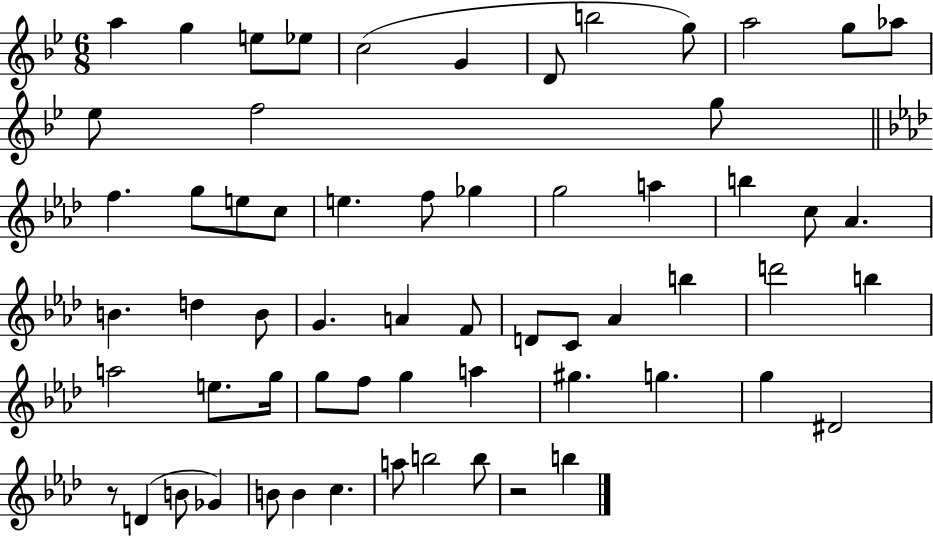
{
  \clef treble
  \numericTimeSignature
  \time 6/8
  \key bes \major
  a''4 g''4 e''8 ees''8 | c''2( g'4 | d'8 b''2 g''8) | a''2 g''8 aes''8 | \break ees''8 f''2 g''8 | \bar "||" \break \key aes \major f''4. g''8 e''8 c''8 | e''4. f''8 ges''4 | g''2 a''4 | b''4 c''8 aes'4. | \break b'4. d''4 b'8 | g'4. a'4 f'8 | d'8 c'8 aes'4 b''4 | d'''2 b''4 | \break a''2 e''8. g''16 | g''8 f''8 g''4 a''4 | gis''4. g''4. | g''4 dis'2 | \break r8 d'4( b'8 ges'4) | b'8 b'4 c''4. | a''8 b''2 b''8 | r2 b''4 | \break \bar "|."
}